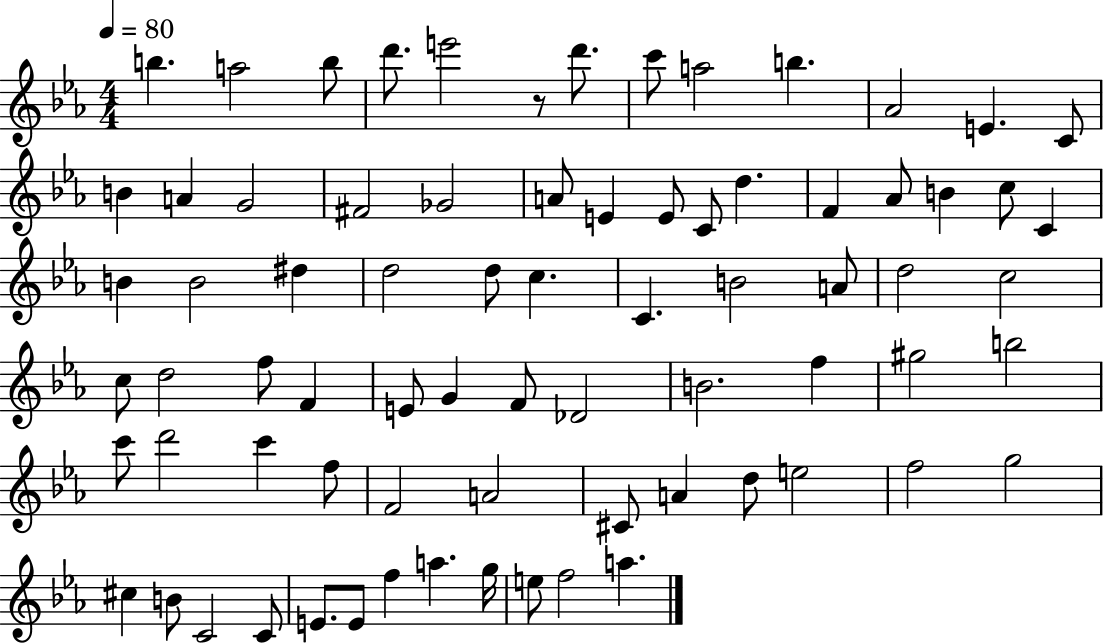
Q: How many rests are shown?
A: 1